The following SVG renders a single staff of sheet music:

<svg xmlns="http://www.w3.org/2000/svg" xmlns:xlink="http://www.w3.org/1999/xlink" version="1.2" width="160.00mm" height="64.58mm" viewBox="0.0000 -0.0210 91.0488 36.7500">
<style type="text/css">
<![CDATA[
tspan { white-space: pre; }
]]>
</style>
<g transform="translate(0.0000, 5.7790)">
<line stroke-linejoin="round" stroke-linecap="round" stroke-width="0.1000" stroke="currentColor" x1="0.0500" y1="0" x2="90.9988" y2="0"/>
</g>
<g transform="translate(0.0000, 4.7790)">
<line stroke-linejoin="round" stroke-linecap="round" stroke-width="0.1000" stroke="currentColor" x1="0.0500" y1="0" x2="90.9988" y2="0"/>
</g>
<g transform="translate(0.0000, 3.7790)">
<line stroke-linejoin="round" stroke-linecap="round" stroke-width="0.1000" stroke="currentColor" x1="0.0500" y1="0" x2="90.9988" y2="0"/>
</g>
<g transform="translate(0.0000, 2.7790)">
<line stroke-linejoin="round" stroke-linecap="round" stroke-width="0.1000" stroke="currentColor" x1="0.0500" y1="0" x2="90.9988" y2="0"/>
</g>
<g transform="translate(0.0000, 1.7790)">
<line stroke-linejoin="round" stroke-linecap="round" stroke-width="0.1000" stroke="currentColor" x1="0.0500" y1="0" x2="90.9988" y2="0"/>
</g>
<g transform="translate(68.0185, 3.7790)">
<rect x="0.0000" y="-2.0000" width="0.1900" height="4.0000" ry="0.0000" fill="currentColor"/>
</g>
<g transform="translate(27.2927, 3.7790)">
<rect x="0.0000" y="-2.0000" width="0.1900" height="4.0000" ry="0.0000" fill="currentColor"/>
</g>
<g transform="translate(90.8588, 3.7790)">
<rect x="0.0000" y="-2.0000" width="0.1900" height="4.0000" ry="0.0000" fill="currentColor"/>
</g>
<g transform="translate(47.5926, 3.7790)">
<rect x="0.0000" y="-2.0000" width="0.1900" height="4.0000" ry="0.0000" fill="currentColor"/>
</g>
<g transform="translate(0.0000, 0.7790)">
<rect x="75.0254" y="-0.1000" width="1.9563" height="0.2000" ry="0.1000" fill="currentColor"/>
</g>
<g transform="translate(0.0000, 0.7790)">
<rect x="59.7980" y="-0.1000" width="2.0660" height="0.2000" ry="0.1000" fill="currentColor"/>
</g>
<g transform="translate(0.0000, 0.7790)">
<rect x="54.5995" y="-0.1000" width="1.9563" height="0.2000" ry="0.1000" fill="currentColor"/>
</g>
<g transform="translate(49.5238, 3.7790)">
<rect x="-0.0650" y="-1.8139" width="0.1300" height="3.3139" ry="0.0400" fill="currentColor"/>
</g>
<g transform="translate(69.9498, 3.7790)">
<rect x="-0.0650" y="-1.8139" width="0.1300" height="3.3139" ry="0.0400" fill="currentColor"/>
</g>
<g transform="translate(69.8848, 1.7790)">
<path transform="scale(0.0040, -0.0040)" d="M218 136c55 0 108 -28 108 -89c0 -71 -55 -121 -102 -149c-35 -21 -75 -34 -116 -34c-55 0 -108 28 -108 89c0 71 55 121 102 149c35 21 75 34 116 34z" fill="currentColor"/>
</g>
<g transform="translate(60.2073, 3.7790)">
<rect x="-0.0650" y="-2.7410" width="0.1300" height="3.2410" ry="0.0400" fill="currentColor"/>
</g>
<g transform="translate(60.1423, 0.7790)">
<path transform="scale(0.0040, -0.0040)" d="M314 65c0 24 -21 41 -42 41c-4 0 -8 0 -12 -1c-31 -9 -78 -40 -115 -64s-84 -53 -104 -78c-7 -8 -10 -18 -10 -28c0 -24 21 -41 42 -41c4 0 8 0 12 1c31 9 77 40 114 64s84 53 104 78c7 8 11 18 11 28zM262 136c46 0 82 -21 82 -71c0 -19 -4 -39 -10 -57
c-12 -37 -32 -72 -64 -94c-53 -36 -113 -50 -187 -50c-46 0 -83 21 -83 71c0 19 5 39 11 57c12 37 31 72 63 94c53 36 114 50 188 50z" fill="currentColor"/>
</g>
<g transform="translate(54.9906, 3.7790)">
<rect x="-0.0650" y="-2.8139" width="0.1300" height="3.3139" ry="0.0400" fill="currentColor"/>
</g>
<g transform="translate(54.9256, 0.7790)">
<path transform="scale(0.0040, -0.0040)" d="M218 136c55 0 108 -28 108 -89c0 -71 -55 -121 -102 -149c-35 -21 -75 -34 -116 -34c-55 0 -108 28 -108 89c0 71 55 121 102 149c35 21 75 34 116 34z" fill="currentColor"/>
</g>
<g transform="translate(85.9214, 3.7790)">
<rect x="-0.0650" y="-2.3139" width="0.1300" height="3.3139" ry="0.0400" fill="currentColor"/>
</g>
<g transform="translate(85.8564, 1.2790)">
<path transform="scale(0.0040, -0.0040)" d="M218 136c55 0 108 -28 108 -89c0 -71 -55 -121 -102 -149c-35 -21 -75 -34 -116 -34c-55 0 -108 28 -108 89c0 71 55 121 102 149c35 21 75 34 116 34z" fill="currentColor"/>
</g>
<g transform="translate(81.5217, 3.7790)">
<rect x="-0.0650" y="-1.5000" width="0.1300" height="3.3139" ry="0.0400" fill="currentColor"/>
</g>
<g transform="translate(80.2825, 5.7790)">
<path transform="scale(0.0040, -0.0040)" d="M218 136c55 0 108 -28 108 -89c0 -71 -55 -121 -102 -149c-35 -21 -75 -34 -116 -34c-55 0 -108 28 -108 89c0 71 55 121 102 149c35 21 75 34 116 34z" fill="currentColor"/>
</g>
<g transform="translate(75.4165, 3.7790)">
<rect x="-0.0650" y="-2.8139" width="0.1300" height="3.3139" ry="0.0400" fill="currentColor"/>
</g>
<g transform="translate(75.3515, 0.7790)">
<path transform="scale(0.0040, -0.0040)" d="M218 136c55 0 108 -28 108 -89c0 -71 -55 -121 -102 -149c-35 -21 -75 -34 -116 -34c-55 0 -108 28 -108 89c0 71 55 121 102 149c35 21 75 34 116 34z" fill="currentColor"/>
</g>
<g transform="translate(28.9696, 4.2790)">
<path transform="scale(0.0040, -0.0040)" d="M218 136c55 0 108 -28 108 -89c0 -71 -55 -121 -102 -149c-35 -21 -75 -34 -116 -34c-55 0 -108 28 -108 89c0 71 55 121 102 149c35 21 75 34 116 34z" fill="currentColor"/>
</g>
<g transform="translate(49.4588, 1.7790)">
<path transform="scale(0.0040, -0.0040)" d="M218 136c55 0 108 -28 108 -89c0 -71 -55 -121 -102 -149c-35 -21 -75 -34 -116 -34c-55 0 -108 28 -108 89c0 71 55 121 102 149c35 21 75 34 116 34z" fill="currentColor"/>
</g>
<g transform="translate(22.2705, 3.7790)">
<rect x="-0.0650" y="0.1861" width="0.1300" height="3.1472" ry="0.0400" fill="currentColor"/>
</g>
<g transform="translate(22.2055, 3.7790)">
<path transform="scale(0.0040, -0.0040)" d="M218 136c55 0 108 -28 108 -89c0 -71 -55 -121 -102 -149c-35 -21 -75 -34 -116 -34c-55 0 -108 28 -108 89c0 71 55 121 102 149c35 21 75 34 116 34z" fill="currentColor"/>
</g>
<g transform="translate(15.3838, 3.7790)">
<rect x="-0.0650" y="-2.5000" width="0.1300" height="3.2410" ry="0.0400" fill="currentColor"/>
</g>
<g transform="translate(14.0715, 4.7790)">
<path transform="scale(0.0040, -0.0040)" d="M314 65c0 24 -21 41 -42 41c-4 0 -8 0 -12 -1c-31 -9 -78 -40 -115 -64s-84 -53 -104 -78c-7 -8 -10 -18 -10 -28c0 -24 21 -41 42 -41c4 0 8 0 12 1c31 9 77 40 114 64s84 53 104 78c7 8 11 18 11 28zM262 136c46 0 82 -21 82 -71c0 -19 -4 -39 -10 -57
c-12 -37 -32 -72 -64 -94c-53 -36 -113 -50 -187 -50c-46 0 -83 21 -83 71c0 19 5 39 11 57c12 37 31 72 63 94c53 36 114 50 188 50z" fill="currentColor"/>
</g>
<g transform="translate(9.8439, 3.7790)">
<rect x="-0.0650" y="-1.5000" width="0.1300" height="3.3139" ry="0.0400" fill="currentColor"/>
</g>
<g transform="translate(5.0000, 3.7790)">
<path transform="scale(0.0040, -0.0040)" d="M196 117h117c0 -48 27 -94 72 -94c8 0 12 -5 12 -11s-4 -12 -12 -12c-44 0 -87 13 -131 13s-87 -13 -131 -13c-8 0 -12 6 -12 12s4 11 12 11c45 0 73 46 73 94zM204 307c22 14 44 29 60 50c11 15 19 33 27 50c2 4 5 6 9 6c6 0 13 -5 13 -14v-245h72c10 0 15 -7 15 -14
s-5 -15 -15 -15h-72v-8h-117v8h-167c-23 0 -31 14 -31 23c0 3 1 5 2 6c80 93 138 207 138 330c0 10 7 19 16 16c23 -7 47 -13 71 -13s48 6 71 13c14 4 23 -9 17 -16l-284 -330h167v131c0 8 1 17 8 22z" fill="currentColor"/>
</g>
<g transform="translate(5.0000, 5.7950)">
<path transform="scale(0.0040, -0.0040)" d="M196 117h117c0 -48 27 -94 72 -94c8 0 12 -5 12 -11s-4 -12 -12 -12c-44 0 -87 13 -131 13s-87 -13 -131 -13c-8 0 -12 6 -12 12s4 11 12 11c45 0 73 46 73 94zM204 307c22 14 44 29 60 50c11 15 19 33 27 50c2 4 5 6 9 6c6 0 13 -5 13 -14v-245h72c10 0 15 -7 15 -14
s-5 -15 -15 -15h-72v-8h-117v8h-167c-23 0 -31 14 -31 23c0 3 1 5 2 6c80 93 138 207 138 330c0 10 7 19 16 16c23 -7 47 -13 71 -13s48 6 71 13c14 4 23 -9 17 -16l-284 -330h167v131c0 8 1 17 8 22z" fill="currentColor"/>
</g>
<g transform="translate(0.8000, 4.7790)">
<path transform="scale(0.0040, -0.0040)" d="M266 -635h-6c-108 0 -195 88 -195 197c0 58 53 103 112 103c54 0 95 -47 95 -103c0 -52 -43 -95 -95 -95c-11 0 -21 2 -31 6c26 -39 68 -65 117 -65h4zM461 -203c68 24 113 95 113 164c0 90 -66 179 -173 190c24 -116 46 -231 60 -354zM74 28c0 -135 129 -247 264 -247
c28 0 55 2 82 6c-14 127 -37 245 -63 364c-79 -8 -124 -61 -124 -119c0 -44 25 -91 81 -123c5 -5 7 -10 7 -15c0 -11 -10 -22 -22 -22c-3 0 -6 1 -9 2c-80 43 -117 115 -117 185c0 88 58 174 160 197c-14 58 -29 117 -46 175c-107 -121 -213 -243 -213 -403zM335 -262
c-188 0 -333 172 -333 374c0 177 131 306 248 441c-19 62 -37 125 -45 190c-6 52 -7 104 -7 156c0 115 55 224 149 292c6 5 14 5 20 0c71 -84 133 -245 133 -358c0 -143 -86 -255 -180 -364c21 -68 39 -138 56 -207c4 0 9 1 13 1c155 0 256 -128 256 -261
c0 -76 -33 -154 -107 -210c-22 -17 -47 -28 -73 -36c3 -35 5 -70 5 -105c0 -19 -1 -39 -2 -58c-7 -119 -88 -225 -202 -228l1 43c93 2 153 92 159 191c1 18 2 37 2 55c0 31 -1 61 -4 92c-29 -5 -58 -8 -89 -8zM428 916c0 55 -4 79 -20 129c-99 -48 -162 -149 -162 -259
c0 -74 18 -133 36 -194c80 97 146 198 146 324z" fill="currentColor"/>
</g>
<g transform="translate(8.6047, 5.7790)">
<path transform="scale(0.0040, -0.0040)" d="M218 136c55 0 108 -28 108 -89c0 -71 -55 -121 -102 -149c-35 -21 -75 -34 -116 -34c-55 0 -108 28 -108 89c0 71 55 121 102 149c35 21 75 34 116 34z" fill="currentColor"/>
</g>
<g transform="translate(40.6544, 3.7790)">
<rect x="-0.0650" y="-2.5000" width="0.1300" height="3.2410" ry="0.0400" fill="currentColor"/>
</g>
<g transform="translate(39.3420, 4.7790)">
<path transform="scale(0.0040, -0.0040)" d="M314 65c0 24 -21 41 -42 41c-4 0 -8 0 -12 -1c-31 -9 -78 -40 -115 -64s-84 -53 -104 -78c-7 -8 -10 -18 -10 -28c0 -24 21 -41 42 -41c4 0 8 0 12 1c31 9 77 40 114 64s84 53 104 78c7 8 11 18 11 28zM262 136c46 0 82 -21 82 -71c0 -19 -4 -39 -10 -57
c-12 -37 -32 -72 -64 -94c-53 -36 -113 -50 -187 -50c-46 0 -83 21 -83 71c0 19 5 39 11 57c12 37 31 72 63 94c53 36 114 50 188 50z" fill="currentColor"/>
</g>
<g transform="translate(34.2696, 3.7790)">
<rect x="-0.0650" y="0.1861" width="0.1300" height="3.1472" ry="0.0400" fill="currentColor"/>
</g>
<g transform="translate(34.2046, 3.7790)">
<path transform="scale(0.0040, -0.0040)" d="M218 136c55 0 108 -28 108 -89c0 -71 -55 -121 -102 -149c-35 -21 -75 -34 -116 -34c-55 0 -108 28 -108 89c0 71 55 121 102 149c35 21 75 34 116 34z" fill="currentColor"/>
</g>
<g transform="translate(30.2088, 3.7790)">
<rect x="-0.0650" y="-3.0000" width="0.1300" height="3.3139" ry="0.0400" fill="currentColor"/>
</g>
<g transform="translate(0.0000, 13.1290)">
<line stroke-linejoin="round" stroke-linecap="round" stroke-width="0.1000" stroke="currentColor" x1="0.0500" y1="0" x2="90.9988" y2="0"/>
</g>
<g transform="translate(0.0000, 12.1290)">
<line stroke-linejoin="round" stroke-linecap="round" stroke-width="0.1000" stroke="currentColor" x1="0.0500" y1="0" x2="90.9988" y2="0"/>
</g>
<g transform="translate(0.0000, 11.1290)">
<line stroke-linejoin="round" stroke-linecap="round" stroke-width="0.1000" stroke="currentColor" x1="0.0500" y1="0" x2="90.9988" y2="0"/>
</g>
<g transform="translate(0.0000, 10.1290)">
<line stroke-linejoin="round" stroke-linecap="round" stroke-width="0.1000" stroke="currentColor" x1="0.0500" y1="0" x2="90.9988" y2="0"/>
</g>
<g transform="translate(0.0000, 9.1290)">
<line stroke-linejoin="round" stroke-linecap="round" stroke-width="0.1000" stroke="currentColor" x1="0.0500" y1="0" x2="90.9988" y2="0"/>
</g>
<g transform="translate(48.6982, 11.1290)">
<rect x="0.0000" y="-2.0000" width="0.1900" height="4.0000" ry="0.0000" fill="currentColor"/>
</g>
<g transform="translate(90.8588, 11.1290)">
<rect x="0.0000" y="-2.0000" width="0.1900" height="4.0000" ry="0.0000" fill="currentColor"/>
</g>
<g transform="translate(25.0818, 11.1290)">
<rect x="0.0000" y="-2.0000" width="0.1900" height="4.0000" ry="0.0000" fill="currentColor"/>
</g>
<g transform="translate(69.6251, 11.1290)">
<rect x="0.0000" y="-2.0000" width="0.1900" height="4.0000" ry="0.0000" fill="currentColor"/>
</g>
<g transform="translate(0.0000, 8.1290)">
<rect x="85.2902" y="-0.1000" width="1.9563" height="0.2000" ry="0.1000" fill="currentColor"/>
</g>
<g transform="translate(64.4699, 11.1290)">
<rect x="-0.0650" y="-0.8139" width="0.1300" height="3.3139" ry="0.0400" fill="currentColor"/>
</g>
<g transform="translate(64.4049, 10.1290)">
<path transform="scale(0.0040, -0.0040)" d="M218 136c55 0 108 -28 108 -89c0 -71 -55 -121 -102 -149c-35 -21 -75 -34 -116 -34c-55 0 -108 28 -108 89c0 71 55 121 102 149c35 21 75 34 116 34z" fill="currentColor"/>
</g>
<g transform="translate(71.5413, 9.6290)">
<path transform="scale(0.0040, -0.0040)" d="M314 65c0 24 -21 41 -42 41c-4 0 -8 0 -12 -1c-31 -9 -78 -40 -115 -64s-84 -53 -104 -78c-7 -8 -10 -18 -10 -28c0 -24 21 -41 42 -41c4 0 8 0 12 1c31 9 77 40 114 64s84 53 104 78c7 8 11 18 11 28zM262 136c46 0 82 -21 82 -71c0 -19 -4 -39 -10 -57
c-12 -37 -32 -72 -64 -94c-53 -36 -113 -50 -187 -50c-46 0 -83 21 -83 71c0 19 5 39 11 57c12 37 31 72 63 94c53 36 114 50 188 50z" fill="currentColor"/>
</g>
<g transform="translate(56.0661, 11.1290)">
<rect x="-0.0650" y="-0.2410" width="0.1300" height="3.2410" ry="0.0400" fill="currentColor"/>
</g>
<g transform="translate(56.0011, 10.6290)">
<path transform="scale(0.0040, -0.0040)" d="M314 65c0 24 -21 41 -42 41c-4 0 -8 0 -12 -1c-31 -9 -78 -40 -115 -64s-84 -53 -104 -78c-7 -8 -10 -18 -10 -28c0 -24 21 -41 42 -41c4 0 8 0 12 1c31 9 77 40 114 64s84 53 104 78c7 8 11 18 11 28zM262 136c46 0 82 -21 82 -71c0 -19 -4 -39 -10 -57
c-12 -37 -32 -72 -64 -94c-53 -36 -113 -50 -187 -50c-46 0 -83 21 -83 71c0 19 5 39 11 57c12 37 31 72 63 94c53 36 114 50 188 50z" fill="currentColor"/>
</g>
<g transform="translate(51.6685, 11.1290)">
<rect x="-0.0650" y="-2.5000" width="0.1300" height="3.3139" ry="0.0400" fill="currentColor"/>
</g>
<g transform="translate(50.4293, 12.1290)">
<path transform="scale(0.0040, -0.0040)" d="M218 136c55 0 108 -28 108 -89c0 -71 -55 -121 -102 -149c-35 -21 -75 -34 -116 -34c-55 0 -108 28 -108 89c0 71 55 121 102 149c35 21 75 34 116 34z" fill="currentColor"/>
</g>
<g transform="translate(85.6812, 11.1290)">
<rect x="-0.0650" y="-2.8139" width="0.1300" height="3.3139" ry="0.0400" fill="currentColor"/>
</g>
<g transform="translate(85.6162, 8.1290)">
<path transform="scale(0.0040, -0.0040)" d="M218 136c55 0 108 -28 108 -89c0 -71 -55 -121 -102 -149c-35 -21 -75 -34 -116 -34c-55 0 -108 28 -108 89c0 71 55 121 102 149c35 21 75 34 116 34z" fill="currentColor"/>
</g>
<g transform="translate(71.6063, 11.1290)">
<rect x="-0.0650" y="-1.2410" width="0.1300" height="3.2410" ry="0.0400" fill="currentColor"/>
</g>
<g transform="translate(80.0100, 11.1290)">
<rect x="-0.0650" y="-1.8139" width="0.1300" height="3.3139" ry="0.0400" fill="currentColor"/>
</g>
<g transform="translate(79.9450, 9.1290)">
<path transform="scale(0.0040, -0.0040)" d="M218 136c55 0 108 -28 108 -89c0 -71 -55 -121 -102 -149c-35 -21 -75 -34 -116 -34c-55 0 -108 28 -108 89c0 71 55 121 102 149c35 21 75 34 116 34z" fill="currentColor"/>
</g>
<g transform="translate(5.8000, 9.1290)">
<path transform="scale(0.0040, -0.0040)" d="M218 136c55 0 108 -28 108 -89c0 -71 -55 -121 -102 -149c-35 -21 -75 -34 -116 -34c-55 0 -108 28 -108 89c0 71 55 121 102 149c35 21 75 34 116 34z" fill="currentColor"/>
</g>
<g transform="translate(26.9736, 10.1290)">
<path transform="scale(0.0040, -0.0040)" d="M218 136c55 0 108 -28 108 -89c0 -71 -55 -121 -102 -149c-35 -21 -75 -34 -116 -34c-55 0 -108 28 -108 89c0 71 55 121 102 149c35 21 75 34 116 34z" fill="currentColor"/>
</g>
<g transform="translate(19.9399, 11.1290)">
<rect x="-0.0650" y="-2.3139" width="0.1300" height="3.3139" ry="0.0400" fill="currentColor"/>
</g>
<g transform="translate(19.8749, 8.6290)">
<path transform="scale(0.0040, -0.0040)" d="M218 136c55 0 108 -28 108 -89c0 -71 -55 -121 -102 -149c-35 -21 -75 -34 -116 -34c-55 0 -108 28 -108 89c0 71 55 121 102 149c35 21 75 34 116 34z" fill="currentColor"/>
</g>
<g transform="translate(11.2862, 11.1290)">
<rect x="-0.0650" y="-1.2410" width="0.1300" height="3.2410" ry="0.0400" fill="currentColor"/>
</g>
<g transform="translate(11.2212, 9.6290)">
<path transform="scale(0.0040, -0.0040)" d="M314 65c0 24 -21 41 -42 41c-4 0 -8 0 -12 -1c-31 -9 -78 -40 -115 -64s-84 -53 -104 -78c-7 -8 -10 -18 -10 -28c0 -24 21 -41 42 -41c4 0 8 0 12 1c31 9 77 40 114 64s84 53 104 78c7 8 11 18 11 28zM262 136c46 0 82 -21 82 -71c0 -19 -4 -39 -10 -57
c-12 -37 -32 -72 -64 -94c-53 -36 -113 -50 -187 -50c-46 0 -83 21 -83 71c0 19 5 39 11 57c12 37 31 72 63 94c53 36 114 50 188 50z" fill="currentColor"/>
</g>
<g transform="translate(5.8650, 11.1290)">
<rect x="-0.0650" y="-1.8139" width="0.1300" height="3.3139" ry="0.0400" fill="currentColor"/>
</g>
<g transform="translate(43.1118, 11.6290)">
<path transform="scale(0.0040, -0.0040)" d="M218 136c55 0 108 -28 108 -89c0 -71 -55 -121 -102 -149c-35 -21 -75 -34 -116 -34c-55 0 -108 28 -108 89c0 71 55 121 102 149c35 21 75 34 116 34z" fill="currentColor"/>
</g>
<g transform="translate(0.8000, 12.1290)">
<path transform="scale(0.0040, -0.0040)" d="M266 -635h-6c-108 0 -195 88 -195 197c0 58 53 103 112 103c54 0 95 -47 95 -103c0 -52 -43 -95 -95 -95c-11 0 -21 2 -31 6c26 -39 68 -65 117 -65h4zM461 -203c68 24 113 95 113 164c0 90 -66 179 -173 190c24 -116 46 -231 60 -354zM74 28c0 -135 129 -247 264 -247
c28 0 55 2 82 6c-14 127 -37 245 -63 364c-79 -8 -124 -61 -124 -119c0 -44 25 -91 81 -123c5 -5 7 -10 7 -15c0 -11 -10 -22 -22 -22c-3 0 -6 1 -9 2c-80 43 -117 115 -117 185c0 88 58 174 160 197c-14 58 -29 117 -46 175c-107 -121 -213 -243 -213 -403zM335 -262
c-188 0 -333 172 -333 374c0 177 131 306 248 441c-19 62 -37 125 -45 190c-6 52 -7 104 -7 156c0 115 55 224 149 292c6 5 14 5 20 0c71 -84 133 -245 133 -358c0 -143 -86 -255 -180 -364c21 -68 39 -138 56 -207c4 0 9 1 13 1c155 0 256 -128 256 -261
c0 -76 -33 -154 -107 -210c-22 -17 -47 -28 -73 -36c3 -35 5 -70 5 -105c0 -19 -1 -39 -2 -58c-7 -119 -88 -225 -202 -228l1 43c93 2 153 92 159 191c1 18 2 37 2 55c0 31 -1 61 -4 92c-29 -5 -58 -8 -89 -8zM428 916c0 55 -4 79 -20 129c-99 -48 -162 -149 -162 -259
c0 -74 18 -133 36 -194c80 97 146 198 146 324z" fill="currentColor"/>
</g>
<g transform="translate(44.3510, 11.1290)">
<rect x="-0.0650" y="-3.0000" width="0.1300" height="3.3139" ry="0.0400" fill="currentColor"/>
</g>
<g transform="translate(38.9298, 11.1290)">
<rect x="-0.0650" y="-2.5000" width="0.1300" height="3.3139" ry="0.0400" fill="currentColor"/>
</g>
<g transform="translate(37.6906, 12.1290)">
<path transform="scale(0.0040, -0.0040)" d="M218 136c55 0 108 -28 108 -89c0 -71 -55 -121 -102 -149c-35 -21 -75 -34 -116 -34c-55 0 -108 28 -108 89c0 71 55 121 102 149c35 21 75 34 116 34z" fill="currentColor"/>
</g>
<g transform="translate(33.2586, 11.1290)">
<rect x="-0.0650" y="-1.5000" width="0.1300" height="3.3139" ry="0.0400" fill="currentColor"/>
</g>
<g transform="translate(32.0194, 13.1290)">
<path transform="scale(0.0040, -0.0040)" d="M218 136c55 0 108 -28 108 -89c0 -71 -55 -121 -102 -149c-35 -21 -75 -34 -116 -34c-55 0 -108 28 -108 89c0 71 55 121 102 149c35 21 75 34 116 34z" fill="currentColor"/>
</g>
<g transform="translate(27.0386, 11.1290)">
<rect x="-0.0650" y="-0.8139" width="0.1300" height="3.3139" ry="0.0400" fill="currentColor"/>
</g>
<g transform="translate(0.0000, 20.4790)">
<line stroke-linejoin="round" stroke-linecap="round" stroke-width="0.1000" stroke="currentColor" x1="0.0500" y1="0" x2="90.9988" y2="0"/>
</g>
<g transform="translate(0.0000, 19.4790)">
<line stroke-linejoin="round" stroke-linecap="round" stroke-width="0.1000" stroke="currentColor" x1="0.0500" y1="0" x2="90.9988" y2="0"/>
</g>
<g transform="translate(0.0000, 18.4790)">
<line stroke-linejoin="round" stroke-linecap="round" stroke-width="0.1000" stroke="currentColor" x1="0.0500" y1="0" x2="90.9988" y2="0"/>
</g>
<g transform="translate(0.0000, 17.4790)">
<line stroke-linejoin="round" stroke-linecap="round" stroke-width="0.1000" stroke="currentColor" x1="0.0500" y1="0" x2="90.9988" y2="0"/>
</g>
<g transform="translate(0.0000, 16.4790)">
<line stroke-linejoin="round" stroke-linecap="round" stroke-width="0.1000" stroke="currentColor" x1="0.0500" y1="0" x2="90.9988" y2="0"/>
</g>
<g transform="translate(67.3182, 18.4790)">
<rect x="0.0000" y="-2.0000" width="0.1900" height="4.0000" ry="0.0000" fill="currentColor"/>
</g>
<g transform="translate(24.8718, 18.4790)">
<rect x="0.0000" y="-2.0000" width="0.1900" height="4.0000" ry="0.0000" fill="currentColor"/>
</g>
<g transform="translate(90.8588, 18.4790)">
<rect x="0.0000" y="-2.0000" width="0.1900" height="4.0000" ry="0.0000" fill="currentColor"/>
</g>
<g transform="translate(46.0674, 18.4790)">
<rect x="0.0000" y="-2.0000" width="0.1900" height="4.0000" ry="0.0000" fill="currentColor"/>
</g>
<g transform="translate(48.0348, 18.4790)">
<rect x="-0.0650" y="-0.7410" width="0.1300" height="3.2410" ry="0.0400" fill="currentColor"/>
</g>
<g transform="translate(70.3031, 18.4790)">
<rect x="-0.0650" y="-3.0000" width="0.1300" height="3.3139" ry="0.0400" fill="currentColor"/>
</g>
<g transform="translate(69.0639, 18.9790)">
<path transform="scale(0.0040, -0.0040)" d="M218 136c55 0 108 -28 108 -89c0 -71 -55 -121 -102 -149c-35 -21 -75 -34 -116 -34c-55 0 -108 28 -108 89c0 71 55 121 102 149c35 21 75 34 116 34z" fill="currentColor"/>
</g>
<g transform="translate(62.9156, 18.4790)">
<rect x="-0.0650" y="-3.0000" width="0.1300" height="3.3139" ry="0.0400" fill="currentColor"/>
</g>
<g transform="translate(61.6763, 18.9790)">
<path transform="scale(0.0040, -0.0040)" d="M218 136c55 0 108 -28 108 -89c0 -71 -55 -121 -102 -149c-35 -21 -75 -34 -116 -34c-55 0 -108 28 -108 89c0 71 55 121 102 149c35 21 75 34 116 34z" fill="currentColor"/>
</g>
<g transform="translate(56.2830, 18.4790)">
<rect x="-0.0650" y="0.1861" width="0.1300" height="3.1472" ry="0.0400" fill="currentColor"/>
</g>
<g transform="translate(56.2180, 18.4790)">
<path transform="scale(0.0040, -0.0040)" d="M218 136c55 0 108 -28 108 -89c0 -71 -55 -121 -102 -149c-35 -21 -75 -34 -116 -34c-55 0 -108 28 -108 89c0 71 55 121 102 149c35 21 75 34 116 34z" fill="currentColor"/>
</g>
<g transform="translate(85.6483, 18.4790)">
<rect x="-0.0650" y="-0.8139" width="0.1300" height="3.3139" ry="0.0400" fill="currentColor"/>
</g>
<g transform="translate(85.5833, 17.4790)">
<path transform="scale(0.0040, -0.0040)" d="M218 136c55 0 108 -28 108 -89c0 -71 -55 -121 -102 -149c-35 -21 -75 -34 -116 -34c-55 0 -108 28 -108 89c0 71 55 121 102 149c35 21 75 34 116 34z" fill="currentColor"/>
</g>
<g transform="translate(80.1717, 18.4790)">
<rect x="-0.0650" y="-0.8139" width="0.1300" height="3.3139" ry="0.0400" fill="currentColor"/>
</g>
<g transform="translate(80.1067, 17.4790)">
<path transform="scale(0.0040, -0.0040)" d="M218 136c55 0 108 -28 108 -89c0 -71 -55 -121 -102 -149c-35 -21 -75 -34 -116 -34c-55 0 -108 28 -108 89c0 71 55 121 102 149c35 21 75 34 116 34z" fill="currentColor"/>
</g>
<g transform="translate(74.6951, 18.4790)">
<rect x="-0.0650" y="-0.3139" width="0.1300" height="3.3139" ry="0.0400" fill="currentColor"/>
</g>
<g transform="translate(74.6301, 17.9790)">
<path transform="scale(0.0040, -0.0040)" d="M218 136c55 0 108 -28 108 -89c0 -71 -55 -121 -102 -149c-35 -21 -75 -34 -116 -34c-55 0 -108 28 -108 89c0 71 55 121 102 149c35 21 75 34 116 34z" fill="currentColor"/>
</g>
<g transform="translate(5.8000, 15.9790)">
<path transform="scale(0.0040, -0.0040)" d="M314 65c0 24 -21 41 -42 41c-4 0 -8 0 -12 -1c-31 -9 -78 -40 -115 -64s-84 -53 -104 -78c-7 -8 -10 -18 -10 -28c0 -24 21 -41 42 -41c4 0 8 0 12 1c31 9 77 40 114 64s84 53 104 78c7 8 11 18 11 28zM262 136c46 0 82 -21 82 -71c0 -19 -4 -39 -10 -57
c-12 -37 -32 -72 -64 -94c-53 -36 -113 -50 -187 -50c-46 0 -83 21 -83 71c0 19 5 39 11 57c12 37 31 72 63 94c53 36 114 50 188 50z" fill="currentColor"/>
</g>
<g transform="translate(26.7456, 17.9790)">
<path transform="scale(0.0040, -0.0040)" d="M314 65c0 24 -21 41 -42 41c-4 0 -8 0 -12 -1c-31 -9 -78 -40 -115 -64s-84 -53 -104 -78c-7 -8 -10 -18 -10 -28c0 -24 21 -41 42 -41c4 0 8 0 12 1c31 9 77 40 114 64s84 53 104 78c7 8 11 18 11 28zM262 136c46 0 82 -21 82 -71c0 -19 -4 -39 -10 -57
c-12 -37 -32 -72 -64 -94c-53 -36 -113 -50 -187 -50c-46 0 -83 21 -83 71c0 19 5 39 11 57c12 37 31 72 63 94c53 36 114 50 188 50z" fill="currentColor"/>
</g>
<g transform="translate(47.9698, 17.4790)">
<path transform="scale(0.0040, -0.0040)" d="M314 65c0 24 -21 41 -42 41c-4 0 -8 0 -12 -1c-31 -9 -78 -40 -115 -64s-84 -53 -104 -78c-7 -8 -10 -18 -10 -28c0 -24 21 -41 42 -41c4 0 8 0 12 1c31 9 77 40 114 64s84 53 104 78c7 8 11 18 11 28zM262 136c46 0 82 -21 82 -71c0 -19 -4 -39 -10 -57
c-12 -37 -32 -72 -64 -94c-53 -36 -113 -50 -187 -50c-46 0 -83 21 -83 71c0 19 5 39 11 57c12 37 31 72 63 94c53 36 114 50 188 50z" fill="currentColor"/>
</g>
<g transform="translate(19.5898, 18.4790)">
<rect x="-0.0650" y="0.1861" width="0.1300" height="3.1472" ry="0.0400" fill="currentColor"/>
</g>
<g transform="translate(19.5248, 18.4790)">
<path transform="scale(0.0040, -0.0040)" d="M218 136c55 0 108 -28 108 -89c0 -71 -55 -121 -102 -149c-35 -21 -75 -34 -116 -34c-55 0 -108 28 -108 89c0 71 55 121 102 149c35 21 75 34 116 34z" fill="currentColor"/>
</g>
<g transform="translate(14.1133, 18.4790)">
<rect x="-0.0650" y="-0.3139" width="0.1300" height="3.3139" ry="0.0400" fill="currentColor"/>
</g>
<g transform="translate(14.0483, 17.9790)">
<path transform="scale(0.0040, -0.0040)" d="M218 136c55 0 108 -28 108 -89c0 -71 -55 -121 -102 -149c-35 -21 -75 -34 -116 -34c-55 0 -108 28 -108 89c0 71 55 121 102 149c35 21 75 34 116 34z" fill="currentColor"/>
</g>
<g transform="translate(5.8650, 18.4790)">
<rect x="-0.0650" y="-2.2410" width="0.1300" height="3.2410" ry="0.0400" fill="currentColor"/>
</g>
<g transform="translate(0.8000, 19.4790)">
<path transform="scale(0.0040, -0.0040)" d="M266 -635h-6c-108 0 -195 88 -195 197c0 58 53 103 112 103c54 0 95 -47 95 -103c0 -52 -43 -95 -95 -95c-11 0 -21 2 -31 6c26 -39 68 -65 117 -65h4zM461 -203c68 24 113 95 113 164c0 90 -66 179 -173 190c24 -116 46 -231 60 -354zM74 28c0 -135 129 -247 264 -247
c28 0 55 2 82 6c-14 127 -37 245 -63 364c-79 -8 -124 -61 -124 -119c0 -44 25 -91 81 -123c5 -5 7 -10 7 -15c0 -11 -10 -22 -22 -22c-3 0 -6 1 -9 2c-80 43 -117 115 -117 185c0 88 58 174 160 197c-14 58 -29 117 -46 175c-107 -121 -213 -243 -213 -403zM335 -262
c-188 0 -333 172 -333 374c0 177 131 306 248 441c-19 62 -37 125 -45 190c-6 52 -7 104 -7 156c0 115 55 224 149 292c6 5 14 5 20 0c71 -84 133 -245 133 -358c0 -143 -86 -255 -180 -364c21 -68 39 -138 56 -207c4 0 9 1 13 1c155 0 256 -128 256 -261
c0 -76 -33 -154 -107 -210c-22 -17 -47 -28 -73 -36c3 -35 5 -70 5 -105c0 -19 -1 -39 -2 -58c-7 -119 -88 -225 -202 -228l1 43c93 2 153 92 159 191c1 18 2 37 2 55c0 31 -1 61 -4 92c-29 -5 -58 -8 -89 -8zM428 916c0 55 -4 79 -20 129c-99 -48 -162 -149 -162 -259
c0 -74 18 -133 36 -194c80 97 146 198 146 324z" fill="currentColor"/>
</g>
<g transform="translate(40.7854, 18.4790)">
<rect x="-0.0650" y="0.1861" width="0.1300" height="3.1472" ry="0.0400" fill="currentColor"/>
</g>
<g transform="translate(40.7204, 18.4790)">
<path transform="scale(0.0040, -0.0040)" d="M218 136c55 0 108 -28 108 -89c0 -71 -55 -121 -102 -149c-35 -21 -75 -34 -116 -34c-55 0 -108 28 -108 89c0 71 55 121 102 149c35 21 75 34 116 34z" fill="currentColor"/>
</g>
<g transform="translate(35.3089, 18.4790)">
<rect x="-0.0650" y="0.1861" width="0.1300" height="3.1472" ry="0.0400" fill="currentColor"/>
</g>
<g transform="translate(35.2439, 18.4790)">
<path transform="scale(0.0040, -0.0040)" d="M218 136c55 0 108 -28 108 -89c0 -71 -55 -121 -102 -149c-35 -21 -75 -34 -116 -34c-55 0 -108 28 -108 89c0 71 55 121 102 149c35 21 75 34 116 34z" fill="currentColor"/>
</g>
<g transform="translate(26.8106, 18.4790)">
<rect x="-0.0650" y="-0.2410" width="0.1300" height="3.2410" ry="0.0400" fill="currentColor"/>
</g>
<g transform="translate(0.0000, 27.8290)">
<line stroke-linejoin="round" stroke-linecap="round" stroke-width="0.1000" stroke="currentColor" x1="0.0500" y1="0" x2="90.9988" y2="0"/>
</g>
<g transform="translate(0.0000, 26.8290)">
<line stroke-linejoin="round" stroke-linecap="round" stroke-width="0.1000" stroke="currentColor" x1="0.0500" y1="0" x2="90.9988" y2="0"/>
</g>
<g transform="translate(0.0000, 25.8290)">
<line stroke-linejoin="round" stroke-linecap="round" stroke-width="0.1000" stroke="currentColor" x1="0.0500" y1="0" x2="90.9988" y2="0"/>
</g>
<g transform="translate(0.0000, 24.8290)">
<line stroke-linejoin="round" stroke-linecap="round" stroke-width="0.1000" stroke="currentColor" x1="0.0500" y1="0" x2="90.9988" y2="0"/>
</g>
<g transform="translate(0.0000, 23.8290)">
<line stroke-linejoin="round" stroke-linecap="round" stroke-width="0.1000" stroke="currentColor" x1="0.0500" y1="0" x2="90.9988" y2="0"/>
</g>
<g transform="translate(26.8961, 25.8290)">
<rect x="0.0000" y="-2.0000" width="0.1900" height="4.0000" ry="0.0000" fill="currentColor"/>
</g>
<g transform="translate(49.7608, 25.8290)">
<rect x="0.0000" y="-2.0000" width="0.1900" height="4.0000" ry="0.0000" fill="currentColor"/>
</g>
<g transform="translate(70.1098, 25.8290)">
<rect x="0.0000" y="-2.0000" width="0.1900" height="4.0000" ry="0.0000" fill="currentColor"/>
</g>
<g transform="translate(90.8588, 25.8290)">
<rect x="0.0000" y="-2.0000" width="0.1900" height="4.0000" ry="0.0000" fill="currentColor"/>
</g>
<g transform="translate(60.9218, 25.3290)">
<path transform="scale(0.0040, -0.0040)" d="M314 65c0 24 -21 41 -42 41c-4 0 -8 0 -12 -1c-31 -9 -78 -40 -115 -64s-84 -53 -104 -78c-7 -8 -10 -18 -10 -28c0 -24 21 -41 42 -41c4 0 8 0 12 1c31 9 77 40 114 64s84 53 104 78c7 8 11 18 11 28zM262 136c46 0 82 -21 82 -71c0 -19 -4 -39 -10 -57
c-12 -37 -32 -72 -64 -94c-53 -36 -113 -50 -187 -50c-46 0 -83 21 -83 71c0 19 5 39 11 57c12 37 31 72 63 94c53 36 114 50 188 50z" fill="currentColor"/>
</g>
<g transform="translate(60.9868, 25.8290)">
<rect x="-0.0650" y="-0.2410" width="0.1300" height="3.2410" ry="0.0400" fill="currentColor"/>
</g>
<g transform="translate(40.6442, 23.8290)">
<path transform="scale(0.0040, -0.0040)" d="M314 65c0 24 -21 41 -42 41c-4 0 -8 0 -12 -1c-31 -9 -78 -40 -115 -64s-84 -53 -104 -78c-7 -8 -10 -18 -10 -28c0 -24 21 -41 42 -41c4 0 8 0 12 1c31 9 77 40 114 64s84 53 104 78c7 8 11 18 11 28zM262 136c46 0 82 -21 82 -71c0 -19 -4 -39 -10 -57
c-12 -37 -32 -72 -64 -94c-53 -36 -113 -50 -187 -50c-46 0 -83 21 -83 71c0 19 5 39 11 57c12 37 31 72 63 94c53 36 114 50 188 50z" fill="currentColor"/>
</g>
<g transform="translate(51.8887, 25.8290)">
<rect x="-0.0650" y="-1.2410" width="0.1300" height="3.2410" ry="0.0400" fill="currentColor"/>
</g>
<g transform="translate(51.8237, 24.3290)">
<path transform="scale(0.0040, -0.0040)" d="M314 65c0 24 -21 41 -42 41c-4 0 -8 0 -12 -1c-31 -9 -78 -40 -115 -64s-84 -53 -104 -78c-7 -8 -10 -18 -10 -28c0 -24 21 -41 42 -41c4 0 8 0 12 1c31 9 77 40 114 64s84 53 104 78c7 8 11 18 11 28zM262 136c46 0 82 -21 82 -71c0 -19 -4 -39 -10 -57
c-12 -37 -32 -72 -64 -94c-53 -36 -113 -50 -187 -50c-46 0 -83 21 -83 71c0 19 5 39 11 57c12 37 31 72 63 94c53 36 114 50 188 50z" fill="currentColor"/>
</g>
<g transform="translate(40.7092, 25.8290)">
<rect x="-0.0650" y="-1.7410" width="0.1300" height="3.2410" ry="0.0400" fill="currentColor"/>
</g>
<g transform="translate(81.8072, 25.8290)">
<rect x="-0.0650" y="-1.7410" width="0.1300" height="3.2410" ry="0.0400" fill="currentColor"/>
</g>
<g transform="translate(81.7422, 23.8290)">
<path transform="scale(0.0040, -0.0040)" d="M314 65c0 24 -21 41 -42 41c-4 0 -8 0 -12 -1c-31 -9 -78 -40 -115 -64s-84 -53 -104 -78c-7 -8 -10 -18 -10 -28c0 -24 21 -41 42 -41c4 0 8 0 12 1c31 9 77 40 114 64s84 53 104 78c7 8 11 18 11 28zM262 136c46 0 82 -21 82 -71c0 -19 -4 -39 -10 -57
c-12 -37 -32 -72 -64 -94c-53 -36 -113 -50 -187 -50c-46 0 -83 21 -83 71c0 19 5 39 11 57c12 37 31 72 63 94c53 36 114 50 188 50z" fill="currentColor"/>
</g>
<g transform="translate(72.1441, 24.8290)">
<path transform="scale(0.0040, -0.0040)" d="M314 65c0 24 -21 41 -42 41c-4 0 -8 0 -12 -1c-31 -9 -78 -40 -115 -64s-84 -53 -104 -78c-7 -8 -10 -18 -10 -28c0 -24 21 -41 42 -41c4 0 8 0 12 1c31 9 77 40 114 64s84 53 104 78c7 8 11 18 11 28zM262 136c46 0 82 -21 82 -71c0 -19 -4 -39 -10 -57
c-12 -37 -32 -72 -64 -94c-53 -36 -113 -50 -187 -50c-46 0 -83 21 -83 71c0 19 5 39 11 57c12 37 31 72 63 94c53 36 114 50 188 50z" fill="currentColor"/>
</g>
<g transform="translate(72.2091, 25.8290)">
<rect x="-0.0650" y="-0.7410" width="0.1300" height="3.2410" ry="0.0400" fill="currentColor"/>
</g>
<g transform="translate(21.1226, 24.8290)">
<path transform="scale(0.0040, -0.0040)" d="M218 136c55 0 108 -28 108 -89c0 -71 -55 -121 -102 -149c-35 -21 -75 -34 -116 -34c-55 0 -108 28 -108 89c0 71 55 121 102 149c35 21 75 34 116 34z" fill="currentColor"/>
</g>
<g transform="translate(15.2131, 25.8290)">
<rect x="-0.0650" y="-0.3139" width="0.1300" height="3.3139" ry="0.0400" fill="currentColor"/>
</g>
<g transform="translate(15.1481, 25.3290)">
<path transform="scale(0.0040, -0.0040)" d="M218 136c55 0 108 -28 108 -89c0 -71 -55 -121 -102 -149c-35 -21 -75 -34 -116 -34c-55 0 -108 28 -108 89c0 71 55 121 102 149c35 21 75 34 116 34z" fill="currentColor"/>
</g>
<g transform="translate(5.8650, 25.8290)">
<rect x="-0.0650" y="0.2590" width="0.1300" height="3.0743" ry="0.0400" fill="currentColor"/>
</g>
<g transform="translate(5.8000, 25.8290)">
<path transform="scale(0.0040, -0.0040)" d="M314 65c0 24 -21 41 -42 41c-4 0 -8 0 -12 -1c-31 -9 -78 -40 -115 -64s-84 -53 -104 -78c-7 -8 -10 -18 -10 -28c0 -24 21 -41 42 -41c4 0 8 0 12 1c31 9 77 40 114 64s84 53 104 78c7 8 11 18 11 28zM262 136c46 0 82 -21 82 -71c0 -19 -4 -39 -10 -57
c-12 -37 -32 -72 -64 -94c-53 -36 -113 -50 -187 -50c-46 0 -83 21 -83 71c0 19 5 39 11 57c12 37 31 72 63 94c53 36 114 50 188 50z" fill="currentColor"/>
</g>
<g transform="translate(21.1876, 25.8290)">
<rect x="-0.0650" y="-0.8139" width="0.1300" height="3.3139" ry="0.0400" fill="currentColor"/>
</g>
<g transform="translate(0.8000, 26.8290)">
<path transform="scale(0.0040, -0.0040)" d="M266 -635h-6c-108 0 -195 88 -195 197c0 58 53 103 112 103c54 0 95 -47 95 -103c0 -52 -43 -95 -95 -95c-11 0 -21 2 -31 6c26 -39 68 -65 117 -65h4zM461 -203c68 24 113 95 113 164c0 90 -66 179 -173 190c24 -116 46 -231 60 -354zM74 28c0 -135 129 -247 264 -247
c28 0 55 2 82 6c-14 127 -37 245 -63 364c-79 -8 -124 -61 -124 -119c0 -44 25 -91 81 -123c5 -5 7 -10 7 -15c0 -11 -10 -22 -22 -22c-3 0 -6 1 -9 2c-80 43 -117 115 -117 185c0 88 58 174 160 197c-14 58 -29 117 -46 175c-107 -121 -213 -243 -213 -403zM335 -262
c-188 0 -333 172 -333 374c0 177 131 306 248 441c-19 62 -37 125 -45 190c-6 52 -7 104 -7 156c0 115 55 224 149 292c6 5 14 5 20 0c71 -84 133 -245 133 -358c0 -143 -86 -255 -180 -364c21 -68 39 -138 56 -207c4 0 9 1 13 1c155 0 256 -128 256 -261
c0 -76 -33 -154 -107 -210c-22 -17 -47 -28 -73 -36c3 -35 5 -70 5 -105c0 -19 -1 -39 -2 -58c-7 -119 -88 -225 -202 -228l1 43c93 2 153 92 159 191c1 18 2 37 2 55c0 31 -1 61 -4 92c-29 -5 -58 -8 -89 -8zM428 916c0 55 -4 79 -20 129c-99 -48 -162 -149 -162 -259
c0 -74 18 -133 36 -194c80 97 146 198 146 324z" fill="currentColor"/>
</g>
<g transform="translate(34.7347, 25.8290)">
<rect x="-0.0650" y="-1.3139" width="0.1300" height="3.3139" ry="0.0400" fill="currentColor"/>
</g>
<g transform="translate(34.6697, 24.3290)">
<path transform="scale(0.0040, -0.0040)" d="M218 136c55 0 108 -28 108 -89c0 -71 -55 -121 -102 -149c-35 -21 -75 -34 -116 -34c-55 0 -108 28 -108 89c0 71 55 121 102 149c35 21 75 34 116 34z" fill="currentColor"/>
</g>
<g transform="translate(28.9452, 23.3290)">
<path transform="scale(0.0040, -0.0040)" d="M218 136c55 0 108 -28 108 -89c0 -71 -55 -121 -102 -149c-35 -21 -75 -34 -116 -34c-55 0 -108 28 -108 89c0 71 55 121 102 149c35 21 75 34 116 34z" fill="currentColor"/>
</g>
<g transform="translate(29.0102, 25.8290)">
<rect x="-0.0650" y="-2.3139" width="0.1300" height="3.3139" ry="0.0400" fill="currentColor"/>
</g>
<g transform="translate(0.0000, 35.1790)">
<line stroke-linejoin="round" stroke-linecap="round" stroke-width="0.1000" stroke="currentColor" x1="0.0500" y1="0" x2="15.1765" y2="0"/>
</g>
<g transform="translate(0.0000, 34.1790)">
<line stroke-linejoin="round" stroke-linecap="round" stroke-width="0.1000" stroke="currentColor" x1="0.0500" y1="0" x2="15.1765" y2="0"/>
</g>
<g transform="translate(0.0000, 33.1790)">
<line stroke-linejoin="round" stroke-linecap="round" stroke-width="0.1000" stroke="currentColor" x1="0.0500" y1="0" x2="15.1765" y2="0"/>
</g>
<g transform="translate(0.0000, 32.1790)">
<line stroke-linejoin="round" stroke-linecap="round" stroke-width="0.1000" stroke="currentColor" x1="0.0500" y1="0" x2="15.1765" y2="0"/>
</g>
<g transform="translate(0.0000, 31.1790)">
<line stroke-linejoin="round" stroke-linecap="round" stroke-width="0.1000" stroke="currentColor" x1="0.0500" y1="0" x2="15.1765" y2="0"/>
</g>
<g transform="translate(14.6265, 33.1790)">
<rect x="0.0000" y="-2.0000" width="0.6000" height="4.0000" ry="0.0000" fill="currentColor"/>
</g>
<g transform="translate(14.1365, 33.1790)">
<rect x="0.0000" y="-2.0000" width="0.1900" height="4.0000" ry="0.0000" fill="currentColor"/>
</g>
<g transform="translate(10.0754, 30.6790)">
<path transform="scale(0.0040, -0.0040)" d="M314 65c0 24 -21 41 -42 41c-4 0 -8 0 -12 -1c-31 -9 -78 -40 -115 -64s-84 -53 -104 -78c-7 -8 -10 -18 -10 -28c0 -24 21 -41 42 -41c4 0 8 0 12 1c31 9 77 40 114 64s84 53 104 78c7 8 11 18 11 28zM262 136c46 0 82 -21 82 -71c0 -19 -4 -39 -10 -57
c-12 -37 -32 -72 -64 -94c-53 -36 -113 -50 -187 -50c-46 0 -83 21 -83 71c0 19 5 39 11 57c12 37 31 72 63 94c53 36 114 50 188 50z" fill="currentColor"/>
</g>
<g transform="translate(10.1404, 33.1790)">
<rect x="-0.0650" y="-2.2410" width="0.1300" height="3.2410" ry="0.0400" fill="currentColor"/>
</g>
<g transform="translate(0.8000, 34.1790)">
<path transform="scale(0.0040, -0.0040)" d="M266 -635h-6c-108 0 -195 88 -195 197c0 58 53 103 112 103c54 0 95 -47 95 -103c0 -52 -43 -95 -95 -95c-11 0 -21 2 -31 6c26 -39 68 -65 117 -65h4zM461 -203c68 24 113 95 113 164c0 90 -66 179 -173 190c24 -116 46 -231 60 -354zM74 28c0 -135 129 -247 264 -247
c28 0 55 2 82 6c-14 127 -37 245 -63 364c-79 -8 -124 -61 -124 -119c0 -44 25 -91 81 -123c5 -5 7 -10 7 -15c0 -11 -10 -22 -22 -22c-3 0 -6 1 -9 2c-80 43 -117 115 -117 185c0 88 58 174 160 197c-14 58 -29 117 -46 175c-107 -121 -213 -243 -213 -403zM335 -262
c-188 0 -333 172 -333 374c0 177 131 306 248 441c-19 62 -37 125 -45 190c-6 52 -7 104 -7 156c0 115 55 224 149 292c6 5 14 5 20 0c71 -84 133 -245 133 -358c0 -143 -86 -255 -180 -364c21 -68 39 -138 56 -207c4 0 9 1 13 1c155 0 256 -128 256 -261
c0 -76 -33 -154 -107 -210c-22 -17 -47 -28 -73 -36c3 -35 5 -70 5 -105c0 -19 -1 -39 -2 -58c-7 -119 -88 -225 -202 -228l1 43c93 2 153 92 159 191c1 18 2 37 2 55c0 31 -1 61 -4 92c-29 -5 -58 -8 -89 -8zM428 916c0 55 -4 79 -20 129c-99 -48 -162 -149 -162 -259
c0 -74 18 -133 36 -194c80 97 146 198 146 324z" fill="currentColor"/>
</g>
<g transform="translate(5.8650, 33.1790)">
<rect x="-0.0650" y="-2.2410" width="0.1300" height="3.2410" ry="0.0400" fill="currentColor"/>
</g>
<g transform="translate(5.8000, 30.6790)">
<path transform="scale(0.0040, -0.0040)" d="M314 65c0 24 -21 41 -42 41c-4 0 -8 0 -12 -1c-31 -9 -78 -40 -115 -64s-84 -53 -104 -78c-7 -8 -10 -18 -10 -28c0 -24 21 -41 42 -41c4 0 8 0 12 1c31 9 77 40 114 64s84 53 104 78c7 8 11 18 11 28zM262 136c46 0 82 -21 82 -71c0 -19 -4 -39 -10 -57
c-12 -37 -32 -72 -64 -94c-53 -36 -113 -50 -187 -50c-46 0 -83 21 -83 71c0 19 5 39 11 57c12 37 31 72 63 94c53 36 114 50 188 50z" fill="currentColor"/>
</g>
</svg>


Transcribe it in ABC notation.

X:1
T:
M:4/4
L:1/8
K:C
E2 G4 B2 | A2 B2 G4 | f2 a2 a4 | f2 a2 E2 g2 |
f2 e4 g2 | d2 E2 G2 A2 | G2 c4 d2 | e4 f2 a2 |
g4 c2 B2 | c4 B2 B2 | d4 B2 A2 | A2 c2 d2 d2 |
B4 c2 d2 | g2 e2 f4 | e4 c4 | d4 f4 |
g4 g4 |]